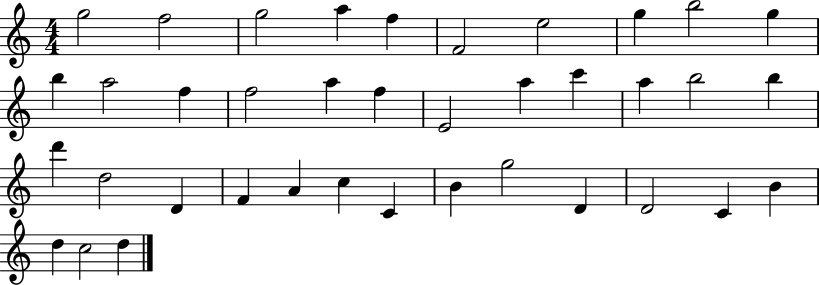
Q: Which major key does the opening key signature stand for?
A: C major